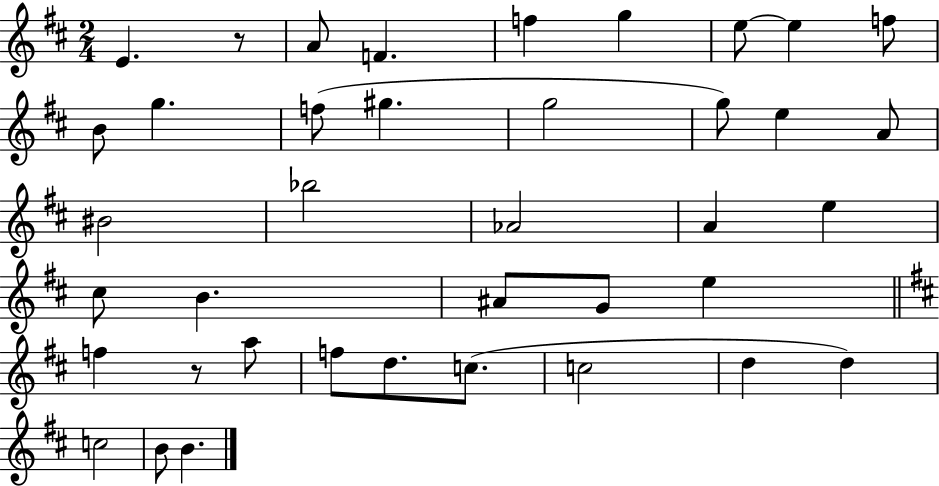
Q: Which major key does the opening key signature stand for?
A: D major